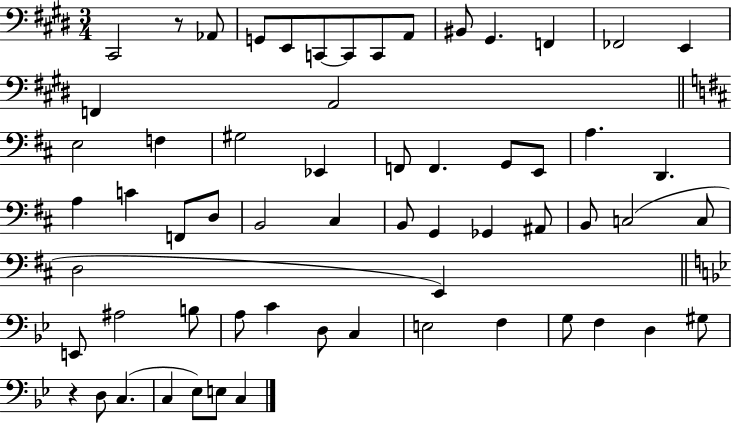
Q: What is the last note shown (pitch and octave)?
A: C3